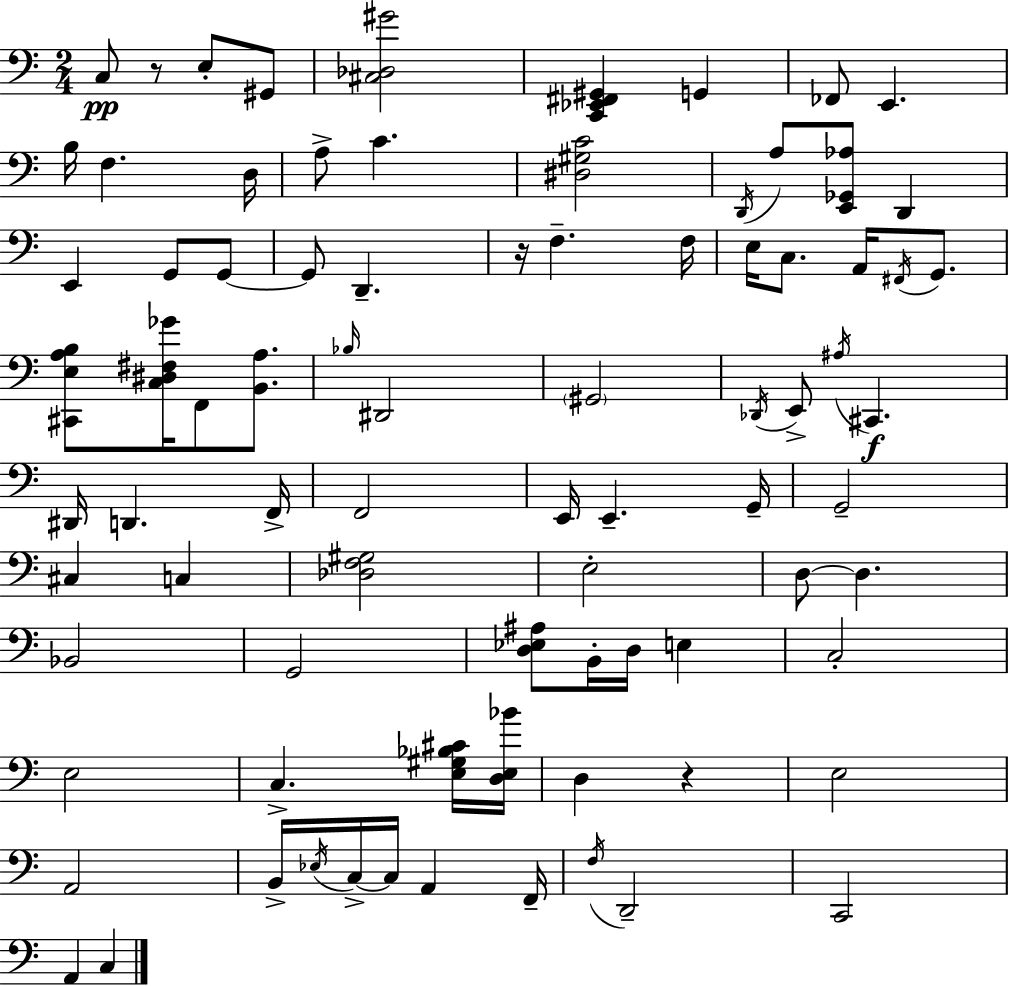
C3/e R/e E3/e G#2/e [C#3,Db3,G#4]/h [C2,Eb2,F#2,G#2]/q G2/q Fb2/e E2/q. B3/s F3/q. D3/s A3/e C4/q. [D#3,G#3,C4]/h {D2/s} A3/e [E2,Gb2,Ab3]/e D2/q E2/q G2/e G2/e G2/e D2/q. R/s F3/q. F3/s E3/s C3/e. A2/s {F#2/s} G2/e. [C#2,E3,A3,B3]/e [C3,D#3,F#3,Gb4]/s F2/e [B2,A3]/e. {Bb3/s} D#2/h G#2/h {Db2/s} E2/e {A#3/s} C#2/q. D#2/s D2/q. F2/s F2/h E2/s E2/q. G2/s G2/h C#3/q C3/q [Db3,F3,G#3]/h E3/h D3/e D3/q. Bb2/h G2/h [D3,Eb3,A#3]/e B2/s D3/s E3/q C3/h E3/h C3/q. [E3,G#3,Bb3,C#4]/s [D3,E3,Bb4]/s D3/q R/q E3/h A2/h B2/s {Eb3/s} C3/s C3/s A2/q F2/s {F3/s} D2/h C2/h A2/q C3/q